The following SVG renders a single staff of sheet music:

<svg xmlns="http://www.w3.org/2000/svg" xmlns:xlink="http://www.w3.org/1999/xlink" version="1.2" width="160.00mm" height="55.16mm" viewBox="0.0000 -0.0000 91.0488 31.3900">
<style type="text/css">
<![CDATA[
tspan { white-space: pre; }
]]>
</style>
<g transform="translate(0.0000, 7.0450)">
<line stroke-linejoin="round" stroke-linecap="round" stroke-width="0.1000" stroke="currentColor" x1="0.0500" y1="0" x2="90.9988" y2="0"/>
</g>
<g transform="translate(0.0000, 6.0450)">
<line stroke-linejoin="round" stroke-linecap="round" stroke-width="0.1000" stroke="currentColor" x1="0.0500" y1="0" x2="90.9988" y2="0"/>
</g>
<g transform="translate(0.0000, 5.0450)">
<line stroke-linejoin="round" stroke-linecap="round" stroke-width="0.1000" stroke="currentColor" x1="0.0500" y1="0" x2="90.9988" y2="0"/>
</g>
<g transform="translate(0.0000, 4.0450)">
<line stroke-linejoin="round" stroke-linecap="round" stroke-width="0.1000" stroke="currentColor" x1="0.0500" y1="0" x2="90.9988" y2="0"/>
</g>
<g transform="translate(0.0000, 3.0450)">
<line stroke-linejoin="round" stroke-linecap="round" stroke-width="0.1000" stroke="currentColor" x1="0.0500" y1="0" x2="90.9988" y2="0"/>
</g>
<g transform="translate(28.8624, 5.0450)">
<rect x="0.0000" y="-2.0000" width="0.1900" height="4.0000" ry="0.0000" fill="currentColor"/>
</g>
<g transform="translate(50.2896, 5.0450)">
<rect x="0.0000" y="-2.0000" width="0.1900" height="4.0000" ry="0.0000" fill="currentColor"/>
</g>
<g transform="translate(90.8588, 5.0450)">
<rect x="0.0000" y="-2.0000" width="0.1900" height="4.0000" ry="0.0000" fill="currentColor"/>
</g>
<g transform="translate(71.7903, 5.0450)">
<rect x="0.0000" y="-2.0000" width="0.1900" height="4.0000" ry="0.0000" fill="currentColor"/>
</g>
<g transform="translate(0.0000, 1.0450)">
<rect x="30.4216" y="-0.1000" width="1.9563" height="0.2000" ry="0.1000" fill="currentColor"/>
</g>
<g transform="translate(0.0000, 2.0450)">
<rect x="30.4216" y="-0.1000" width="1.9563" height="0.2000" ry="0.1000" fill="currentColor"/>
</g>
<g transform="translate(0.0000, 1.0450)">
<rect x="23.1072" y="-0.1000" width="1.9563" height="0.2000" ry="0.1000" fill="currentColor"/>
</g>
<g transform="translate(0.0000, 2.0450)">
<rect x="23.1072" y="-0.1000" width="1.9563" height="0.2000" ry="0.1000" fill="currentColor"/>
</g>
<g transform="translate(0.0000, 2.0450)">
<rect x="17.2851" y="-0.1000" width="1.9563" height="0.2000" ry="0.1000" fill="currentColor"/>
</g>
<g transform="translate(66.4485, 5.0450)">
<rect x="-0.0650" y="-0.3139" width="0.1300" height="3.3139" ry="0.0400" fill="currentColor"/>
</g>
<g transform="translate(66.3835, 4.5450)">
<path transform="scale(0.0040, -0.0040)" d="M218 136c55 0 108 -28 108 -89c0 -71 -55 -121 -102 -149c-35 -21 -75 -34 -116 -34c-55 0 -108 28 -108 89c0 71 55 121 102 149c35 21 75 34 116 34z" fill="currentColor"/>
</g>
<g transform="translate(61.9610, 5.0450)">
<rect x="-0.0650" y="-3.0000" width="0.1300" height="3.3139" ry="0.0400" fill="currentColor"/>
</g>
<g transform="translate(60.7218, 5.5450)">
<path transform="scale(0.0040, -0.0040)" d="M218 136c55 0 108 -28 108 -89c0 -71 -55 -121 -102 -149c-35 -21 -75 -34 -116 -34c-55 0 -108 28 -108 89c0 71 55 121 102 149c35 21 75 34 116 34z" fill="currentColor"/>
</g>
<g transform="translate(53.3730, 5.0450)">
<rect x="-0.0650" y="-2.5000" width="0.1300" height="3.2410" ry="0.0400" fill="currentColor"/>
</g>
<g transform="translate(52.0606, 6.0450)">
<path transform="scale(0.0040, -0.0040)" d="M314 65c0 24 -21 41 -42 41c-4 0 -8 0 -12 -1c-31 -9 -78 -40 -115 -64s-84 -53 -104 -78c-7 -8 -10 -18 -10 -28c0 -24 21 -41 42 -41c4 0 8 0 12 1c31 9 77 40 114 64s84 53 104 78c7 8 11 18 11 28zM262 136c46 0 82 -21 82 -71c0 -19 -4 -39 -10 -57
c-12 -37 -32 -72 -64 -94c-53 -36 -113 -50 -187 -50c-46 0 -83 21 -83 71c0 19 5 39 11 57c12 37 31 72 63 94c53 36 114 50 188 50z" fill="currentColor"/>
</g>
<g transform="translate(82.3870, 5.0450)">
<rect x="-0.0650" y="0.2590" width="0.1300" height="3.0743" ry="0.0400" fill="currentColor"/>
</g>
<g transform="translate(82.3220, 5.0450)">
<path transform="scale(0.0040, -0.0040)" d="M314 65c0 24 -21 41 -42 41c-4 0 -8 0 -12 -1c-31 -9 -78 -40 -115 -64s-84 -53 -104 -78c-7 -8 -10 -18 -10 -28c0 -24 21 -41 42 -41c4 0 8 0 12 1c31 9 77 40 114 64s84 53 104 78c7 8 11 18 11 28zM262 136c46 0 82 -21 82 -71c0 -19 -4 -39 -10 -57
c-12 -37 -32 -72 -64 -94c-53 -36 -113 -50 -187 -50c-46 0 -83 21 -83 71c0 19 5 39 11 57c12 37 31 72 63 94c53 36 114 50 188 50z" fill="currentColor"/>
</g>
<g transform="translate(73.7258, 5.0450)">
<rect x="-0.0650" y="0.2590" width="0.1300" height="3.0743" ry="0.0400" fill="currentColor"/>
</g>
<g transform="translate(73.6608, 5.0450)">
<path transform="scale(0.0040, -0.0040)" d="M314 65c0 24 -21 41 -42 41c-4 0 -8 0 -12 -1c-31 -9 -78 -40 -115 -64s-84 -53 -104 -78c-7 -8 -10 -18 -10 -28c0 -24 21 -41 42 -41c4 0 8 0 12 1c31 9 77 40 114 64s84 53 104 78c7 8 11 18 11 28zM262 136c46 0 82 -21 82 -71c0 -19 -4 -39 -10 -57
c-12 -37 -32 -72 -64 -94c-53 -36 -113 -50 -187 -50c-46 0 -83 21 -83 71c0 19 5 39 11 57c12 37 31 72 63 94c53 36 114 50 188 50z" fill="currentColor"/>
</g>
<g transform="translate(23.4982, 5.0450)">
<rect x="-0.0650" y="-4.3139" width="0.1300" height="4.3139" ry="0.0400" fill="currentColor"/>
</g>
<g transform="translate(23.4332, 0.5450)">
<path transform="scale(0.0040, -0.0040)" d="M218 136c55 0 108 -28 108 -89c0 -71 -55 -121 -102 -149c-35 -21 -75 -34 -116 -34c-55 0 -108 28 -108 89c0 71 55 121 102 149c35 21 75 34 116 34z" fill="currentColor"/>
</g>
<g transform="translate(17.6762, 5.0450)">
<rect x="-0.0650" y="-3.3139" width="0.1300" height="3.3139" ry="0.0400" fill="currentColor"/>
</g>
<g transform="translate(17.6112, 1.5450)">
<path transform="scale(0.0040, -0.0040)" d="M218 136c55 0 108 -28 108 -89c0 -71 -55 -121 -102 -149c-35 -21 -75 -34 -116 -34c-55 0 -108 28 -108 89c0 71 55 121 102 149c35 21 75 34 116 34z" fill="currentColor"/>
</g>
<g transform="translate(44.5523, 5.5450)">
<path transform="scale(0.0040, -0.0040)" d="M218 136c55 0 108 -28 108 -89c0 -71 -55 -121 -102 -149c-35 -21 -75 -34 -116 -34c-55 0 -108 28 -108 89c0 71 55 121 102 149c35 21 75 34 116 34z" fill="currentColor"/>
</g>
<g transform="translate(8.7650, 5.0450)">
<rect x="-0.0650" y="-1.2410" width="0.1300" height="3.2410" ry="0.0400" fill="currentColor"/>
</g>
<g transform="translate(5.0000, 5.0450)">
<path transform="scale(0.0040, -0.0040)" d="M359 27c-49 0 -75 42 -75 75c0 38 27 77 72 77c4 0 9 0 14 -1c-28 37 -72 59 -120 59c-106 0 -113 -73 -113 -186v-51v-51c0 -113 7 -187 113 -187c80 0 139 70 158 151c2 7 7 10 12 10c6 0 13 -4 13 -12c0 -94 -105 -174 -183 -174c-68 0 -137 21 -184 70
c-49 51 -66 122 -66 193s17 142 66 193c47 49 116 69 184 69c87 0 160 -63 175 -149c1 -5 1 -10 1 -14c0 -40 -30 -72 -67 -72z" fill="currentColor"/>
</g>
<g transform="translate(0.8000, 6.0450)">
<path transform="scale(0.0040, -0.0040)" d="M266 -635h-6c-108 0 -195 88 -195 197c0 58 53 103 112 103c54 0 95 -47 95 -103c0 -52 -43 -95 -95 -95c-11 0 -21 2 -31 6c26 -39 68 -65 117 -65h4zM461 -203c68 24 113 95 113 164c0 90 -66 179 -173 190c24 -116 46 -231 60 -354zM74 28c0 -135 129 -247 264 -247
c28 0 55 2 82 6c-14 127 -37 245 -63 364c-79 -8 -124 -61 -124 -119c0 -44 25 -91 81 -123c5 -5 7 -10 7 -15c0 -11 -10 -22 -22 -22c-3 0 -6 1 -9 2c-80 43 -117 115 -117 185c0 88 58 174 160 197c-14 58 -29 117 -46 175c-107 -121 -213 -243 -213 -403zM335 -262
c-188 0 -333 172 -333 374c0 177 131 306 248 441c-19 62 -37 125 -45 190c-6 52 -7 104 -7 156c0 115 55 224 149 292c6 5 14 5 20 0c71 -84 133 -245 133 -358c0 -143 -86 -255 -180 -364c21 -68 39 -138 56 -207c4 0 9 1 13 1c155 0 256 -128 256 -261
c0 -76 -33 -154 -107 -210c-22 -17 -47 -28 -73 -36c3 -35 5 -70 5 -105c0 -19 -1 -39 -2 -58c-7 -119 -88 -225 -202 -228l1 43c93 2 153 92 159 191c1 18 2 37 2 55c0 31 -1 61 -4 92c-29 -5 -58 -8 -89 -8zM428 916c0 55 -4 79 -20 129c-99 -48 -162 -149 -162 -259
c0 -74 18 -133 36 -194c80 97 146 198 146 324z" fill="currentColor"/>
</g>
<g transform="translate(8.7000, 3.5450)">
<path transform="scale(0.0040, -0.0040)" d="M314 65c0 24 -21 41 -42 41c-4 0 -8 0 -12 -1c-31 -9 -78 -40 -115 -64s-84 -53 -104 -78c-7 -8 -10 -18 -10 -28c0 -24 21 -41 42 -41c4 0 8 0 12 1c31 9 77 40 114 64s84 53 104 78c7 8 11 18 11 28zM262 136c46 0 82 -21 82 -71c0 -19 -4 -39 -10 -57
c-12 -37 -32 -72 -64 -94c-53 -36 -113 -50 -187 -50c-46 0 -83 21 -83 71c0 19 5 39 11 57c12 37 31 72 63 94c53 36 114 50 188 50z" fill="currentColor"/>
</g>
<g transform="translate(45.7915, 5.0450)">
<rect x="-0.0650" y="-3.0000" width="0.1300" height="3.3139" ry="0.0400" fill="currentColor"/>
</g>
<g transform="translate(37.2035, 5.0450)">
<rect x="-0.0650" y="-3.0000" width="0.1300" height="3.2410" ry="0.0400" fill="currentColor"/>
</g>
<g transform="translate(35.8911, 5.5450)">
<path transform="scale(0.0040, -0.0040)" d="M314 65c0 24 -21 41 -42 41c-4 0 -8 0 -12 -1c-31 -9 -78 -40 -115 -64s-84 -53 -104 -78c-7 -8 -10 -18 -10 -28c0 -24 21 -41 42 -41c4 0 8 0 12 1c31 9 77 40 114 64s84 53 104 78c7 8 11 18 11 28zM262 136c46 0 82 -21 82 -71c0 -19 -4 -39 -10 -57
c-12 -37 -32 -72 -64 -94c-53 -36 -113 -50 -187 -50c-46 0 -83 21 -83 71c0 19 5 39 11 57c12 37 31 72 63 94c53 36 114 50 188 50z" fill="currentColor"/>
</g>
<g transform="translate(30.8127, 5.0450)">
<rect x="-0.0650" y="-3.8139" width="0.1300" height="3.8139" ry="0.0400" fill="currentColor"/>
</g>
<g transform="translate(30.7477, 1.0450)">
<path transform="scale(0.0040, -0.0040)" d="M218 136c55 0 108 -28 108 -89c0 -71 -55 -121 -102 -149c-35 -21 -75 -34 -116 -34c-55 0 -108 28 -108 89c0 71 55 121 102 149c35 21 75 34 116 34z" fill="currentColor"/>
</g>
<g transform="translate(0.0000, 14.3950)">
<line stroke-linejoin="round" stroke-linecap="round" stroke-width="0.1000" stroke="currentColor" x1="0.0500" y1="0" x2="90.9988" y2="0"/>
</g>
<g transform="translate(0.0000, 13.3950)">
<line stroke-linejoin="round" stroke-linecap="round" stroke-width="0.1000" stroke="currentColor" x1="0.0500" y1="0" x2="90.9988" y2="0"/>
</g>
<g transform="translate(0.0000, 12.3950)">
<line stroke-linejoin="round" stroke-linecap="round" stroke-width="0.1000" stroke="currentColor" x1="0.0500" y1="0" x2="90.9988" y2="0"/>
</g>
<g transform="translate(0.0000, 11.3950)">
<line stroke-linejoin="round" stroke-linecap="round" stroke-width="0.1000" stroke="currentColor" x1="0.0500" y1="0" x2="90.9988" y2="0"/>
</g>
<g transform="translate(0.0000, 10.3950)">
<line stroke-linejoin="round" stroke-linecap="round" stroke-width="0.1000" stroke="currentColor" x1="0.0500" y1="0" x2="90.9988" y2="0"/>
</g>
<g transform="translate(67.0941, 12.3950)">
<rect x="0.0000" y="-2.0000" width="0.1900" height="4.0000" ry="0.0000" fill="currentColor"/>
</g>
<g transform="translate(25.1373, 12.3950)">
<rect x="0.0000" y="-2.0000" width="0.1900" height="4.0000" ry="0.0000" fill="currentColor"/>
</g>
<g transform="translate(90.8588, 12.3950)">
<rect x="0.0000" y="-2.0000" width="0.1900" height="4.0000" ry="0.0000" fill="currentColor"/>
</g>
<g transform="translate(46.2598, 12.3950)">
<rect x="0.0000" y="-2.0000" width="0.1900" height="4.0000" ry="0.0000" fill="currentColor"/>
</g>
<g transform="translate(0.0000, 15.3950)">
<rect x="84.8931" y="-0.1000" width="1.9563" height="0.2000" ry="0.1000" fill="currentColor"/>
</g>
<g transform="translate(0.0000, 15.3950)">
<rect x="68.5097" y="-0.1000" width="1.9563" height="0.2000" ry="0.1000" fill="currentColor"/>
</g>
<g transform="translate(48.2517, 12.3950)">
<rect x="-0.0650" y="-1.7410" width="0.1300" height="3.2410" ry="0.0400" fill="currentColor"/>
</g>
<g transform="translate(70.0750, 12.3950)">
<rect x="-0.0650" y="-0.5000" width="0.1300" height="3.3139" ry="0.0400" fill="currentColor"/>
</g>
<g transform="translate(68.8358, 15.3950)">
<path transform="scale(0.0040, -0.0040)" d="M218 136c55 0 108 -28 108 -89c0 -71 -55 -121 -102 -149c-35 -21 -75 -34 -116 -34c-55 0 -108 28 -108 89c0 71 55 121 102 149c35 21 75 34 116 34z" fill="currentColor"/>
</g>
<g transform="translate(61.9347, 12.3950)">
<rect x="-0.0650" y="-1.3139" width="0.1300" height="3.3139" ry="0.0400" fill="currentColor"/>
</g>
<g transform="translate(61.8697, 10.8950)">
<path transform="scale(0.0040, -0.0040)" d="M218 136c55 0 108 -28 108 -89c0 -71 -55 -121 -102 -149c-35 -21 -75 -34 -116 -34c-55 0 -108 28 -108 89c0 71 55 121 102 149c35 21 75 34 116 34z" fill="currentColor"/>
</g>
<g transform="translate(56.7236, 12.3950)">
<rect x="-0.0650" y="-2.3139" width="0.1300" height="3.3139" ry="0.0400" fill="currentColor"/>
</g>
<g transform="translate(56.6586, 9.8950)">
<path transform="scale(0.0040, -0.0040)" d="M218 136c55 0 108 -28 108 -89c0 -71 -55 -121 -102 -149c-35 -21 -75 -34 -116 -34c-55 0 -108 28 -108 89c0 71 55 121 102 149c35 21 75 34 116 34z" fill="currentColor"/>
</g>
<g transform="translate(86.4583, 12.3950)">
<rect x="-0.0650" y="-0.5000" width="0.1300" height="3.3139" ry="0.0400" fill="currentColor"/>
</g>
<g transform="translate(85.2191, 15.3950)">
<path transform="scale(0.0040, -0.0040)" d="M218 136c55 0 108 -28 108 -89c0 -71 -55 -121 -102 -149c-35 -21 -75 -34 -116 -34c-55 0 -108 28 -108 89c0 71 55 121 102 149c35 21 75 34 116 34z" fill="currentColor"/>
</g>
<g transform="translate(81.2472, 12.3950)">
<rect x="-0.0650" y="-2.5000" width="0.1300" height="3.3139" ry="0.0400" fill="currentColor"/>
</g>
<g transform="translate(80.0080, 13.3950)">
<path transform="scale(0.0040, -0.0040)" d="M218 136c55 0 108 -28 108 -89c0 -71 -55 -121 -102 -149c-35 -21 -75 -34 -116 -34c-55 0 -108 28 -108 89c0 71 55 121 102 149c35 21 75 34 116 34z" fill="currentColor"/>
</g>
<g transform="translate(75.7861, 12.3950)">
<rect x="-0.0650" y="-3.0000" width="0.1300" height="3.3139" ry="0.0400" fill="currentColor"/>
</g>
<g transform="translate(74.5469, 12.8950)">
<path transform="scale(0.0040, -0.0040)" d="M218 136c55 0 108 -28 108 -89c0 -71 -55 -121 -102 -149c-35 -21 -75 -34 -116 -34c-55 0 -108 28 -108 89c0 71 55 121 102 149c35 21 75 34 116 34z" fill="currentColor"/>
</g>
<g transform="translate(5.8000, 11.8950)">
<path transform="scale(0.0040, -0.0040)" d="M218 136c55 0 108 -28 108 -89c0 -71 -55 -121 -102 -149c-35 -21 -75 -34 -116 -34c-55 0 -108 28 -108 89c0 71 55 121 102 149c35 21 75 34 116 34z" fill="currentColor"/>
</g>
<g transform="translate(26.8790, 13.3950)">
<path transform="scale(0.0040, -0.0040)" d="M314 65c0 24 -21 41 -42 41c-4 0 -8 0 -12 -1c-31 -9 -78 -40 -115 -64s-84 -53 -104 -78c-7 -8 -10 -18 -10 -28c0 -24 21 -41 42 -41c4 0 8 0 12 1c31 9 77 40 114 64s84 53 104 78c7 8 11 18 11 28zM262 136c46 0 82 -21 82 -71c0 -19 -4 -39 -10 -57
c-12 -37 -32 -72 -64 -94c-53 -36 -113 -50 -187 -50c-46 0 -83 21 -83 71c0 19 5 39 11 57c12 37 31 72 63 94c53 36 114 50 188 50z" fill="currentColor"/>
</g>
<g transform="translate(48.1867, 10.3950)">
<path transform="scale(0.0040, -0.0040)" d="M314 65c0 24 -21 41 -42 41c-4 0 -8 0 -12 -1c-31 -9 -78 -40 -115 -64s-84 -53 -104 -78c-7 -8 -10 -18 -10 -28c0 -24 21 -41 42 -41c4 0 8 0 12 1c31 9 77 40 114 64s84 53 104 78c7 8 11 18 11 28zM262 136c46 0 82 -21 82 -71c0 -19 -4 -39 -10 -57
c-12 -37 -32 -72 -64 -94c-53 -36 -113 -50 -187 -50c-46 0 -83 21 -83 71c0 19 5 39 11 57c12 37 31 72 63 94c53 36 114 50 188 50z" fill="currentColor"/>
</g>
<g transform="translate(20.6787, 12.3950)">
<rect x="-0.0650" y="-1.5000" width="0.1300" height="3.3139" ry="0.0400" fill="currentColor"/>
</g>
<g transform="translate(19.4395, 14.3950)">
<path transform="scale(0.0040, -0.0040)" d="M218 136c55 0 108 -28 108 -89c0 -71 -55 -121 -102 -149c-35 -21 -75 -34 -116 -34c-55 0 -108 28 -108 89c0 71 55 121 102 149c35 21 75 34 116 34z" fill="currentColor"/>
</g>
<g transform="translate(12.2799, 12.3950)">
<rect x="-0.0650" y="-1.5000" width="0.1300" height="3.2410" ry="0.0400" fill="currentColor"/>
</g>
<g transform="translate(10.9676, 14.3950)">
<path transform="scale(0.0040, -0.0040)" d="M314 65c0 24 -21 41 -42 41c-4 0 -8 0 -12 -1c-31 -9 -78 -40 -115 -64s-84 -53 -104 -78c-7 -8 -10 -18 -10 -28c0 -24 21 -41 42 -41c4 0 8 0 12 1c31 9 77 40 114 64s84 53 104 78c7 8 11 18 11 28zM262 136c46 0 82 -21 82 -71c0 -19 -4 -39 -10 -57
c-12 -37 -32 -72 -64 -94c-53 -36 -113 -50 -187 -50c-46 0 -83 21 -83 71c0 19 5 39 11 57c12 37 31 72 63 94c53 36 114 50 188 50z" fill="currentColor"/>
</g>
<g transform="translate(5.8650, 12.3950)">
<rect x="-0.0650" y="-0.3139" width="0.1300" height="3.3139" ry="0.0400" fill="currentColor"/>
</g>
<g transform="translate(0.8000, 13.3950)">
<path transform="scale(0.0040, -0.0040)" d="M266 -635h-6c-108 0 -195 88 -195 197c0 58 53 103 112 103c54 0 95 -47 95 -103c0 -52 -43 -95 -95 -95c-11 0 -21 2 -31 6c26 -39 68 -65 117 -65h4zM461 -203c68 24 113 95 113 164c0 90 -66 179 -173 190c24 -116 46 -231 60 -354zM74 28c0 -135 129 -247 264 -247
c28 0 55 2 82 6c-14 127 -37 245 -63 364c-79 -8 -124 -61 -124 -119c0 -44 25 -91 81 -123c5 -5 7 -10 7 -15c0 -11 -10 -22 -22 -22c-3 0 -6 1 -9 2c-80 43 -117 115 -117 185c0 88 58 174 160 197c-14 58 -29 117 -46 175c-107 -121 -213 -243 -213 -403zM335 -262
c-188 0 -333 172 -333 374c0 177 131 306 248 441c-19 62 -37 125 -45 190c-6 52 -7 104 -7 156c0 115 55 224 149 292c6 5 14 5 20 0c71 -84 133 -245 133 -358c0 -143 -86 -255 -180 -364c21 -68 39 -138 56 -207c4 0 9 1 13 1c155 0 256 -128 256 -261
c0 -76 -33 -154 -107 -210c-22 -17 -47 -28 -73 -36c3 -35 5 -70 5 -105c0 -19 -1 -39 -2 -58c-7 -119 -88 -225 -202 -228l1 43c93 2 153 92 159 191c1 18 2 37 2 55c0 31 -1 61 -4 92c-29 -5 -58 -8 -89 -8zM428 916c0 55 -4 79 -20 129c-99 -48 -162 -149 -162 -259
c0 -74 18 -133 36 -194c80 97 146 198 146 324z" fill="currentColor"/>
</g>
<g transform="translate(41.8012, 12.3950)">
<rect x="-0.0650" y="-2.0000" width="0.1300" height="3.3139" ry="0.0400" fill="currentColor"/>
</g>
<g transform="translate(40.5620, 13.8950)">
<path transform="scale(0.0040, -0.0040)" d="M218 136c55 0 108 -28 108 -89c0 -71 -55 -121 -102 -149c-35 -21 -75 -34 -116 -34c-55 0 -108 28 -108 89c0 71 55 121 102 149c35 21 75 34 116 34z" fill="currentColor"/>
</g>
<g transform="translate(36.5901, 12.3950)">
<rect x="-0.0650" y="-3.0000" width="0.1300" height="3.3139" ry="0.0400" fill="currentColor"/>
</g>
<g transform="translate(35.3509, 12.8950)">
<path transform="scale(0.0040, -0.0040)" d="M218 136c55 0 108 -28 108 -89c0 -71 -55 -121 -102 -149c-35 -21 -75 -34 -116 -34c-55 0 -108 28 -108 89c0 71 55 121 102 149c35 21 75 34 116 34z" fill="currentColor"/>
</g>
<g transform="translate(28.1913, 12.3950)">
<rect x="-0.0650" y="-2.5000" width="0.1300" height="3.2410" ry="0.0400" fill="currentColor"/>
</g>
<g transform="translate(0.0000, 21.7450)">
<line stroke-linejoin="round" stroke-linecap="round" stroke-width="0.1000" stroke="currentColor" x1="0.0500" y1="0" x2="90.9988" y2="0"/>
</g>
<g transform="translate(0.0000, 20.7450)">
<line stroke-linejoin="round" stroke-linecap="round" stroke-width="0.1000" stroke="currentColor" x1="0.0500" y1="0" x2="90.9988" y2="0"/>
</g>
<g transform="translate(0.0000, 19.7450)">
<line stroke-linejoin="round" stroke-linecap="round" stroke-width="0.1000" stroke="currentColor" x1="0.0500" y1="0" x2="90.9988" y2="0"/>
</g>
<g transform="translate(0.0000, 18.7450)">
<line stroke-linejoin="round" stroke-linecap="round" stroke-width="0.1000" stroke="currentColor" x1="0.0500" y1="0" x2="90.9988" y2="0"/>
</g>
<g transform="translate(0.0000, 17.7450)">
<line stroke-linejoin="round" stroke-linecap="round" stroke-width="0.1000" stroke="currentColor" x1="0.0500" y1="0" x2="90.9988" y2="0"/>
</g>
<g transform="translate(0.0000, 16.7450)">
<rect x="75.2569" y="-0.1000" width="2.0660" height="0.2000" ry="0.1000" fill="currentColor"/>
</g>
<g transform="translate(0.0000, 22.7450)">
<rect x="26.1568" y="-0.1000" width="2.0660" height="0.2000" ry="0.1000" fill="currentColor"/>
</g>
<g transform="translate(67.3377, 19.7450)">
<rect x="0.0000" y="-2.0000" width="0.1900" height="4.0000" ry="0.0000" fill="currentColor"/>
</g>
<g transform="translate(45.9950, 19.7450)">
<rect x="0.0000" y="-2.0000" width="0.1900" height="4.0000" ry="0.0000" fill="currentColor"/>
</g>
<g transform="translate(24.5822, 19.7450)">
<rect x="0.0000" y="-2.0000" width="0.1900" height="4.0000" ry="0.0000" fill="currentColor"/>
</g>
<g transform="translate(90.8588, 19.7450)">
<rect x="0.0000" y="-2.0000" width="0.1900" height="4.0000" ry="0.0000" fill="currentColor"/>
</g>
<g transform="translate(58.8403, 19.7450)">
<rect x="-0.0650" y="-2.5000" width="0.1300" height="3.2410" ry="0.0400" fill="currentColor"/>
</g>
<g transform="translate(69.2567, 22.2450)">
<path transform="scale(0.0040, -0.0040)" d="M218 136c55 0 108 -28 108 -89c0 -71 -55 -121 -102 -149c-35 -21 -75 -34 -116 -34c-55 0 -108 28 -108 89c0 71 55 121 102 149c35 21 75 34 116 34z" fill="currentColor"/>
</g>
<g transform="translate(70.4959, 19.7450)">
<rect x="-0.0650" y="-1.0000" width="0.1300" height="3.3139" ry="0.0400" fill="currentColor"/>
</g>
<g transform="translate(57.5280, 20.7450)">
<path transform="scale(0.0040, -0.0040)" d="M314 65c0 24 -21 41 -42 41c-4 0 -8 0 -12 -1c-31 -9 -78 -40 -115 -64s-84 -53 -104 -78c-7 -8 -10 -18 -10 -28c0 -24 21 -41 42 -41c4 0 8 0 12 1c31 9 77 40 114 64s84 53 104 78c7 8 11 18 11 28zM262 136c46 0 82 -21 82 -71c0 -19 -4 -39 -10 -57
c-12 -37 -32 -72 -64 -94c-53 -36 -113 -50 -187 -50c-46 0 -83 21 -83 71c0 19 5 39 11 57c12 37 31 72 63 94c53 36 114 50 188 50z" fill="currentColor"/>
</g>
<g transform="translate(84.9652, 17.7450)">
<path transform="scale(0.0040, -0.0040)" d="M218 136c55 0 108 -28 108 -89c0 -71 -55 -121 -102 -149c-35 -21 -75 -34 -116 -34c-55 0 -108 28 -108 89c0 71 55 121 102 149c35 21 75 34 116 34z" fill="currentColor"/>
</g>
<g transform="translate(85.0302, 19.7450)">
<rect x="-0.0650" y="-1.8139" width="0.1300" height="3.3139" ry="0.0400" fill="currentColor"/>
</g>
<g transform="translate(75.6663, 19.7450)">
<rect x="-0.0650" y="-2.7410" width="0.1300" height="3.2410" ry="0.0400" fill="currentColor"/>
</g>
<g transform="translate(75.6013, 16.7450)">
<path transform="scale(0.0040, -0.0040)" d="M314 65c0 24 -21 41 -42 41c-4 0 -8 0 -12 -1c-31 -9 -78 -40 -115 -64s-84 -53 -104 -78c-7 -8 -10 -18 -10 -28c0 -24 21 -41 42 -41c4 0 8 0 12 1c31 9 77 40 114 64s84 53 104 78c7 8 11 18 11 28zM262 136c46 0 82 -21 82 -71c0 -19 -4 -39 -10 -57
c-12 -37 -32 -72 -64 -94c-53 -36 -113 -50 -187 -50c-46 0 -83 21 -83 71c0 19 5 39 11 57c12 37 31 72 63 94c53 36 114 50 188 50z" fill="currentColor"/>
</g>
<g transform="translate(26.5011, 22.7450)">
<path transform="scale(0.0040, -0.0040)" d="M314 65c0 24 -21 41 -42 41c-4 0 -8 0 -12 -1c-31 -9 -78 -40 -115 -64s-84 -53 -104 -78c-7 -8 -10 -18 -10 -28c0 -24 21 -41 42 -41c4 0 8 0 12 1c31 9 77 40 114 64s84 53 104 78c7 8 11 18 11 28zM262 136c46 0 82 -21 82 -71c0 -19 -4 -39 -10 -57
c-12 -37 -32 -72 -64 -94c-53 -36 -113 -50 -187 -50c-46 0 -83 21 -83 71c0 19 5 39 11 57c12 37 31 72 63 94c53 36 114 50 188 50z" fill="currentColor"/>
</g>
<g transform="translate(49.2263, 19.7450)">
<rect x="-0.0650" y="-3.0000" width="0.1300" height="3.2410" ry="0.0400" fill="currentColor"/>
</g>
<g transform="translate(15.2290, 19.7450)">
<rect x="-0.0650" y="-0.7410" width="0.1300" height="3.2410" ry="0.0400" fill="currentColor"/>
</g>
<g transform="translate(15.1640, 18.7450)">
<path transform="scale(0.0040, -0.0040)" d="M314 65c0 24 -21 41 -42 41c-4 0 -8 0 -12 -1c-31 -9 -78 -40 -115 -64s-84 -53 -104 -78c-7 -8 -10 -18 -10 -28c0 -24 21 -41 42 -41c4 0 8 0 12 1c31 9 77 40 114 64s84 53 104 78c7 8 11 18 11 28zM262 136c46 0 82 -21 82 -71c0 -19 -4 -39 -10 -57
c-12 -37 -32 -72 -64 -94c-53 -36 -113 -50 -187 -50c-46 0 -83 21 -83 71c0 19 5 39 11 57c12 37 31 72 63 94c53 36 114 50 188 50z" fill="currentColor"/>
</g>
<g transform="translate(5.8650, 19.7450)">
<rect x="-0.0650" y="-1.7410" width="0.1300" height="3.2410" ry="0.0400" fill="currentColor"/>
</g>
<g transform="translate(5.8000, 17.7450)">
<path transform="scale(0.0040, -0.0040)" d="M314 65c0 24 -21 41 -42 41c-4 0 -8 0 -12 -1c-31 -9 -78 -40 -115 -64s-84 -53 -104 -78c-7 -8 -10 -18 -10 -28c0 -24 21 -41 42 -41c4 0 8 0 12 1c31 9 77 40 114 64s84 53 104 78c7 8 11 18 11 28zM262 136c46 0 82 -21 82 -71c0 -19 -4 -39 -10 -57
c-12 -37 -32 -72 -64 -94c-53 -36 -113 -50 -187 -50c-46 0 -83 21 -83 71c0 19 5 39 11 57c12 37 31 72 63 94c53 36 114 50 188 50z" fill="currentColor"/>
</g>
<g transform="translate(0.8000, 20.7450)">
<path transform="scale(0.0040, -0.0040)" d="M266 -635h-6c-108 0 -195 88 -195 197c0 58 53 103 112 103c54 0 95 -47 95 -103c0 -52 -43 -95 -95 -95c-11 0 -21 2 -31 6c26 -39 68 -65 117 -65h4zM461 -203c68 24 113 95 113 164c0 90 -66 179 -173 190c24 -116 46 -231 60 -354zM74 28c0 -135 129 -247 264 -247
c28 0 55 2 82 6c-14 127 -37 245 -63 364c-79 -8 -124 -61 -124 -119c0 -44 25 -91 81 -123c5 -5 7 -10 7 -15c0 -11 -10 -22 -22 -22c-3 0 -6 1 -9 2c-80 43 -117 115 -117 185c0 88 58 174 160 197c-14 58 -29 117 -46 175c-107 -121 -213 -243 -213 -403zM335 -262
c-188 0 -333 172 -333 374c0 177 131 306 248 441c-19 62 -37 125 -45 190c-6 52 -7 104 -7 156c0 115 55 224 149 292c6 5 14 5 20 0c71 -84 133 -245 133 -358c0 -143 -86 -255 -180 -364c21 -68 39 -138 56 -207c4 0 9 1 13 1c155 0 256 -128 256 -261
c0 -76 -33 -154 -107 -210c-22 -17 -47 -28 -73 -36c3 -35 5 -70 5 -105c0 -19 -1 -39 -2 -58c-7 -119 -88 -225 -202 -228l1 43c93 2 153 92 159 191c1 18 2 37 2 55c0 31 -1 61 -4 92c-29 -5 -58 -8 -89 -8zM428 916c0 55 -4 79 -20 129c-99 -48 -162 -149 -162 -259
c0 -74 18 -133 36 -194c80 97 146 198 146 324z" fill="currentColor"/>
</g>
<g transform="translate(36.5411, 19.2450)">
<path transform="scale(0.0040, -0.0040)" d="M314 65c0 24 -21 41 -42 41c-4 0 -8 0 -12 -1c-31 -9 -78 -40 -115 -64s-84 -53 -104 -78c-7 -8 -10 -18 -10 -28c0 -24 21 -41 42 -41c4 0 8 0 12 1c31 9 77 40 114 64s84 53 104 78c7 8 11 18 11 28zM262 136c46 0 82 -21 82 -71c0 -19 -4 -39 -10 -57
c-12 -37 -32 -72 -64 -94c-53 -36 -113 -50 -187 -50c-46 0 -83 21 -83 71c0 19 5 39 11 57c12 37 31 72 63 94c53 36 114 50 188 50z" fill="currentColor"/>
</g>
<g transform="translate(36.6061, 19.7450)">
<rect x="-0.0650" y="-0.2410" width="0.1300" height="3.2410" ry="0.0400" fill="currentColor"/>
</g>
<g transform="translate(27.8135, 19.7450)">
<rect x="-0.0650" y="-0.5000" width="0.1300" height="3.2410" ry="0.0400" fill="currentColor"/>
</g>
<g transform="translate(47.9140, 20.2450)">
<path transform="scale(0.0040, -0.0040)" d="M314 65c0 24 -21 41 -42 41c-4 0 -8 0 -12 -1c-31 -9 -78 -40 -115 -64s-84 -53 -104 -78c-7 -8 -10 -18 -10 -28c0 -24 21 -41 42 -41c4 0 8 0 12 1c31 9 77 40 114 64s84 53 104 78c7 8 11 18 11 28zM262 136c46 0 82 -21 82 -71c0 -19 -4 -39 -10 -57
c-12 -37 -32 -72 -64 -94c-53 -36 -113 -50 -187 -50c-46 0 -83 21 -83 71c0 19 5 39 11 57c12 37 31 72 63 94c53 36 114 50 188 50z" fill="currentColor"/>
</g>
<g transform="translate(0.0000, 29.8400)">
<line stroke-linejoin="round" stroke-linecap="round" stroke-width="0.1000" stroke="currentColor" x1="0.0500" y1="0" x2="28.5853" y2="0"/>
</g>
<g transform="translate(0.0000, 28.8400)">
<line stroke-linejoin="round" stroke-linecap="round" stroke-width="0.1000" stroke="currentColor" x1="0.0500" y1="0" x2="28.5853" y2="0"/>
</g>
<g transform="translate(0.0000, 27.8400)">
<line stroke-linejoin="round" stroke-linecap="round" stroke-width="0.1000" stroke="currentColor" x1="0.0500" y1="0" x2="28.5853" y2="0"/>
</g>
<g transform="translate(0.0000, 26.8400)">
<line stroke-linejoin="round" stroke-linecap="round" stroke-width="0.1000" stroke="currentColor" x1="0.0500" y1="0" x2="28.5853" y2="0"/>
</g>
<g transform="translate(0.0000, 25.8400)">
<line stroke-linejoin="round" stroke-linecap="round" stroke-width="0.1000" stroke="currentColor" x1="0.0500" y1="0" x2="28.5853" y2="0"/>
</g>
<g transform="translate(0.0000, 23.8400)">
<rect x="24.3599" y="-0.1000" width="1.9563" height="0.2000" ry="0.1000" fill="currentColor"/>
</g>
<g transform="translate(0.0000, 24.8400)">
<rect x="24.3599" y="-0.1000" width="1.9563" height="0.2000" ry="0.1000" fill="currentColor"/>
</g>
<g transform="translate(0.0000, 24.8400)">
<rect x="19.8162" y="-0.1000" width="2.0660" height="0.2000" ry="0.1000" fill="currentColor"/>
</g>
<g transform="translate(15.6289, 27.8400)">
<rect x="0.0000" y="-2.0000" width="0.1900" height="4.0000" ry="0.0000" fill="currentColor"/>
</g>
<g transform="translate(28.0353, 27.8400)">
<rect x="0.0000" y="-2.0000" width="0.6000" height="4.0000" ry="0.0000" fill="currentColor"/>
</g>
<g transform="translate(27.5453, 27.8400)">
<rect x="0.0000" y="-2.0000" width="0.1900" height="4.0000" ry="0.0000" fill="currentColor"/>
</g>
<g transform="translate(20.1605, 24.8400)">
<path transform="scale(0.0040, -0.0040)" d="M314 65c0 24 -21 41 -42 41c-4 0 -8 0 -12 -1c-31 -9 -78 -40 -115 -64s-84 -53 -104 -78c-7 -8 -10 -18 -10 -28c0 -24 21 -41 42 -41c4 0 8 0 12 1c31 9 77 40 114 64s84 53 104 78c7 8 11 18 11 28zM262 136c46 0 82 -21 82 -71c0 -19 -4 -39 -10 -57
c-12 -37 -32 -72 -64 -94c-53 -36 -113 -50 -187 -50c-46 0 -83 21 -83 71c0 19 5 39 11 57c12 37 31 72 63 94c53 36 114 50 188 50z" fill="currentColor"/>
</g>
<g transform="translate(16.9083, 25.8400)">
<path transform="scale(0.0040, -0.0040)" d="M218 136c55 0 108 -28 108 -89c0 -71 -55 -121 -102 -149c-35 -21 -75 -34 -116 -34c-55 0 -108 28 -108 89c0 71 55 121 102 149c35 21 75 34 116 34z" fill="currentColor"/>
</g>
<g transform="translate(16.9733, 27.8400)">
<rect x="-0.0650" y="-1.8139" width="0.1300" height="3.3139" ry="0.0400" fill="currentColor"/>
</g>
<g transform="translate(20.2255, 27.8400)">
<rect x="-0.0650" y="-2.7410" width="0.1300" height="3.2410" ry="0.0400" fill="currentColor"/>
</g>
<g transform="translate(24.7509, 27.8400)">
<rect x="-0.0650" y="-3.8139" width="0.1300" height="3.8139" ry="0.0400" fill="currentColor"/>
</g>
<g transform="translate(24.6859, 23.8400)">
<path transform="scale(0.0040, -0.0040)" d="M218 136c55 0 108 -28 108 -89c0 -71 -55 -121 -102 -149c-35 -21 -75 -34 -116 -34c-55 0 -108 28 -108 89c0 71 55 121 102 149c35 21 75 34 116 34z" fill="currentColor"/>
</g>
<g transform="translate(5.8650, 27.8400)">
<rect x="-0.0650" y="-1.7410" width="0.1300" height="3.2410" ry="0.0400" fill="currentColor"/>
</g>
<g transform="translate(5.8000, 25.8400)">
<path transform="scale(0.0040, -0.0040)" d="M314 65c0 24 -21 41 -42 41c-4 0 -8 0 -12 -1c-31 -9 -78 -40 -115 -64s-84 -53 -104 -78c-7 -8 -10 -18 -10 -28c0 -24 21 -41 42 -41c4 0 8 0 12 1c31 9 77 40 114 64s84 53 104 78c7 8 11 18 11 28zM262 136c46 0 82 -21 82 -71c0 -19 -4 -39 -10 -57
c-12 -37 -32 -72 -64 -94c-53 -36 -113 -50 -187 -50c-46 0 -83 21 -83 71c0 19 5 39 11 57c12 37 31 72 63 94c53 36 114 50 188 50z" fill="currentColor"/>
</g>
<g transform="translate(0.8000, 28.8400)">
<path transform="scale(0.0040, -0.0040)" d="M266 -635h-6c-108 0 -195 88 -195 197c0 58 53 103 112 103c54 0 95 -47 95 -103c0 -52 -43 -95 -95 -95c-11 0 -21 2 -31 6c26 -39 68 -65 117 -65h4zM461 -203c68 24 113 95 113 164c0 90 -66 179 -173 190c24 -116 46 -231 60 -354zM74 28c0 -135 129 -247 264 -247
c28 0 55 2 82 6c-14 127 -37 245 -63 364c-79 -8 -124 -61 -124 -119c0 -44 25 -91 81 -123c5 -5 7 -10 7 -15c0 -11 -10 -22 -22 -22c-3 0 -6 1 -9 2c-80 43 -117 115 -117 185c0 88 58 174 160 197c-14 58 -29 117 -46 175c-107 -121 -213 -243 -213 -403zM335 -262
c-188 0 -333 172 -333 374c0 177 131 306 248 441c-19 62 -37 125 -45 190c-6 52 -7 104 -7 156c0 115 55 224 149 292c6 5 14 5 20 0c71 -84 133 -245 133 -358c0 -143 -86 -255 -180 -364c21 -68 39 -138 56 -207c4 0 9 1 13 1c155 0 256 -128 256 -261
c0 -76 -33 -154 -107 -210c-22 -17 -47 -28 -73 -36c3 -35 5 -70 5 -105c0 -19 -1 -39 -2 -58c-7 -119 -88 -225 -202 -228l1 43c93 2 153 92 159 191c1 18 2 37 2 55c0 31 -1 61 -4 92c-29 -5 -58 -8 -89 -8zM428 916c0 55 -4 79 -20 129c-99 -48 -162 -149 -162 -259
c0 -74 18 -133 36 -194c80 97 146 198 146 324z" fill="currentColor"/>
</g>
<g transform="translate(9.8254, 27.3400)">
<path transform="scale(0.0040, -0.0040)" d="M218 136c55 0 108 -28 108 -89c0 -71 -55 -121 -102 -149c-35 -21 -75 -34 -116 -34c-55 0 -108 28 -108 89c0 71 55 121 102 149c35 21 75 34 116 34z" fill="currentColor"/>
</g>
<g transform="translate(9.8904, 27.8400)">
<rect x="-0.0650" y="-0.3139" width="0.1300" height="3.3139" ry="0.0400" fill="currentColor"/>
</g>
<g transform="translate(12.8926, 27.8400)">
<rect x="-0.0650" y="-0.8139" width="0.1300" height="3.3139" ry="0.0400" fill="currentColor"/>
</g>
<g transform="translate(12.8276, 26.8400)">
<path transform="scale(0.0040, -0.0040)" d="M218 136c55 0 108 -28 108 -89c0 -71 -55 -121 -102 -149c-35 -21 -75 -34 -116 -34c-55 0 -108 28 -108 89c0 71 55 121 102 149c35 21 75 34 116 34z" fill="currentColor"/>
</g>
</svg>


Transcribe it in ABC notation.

X:1
T:
M:C
L:1/8
K:C
e4 b2 d'2 | c'2 A4 A2 | G4 A2 c2 | B4 B4 |
c2 E4 E2 | G4 A2 F2 | f4 g2 e2 | C2 A2 G2 C2 |
f4 d4 | C4 c4 | A4 G4 | D2 a4 f2 |
f4 c2 d2 | f2 a4 c'2 |]